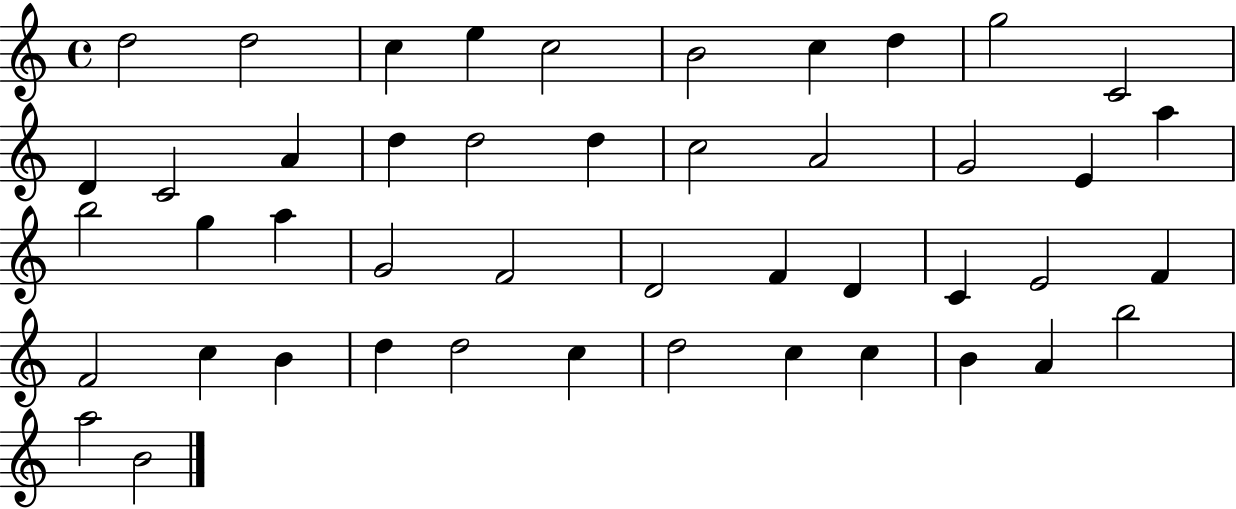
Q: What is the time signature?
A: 4/4